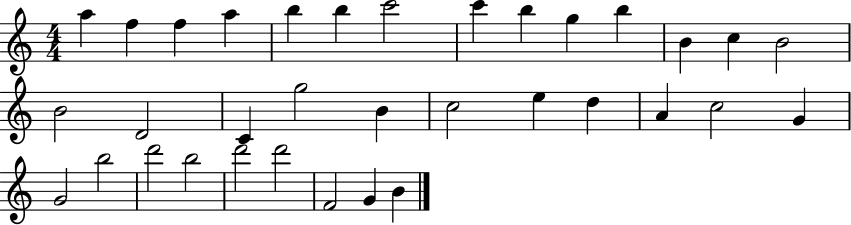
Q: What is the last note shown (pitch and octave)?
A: B4